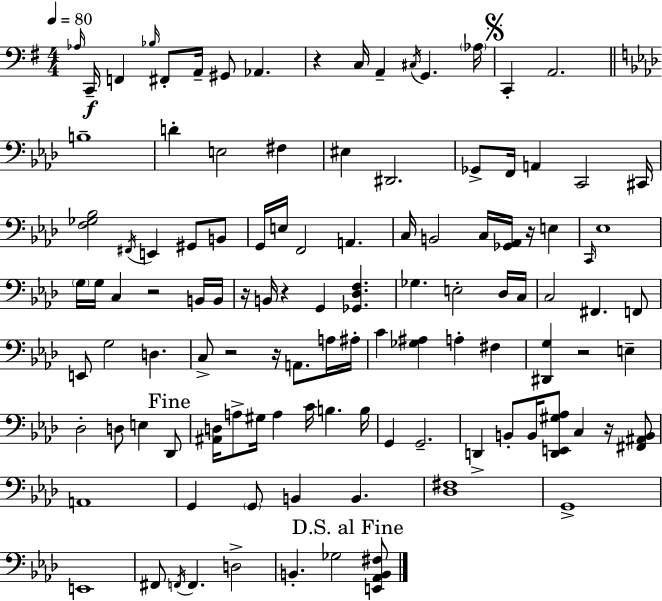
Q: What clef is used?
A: bass